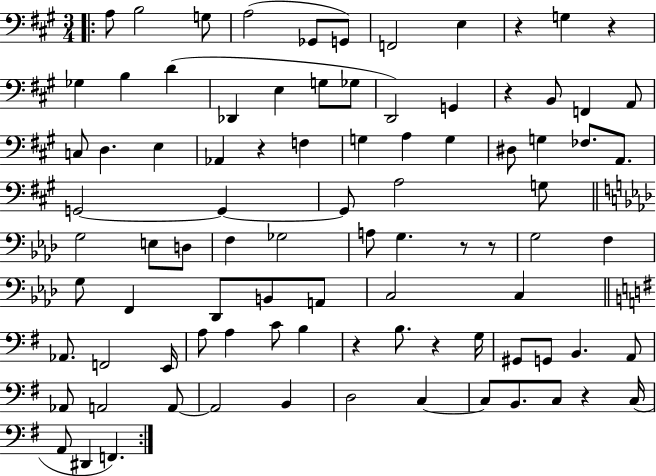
A3/e B3/h G3/e A3/h Gb2/e G2/e F2/h E3/q R/q G3/q R/q Gb3/q B3/q D4/q Db2/q E3/q G3/e Gb3/e D2/h G2/q R/q B2/e F2/q A2/e C3/e D3/q. E3/q Ab2/q R/q F3/q G3/q A3/q G3/q D#3/e G3/q Fb3/e. A2/e. G2/h G2/q G2/e A3/h G3/e G3/h E3/e D3/e F3/q Gb3/h A3/e G3/q. R/e R/e G3/h F3/q G3/e F2/q Db2/e B2/e A2/e C3/h C3/q Ab2/e. F2/h E2/s A3/e A3/q C4/e B3/q R/q B3/e. R/q G3/s G#2/e G2/e B2/q. A2/e Ab2/e A2/h A2/e A2/h B2/q D3/h C3/q C3/e B2/e. C3/e R/q C3/s A2/e D#2/q F2/q.